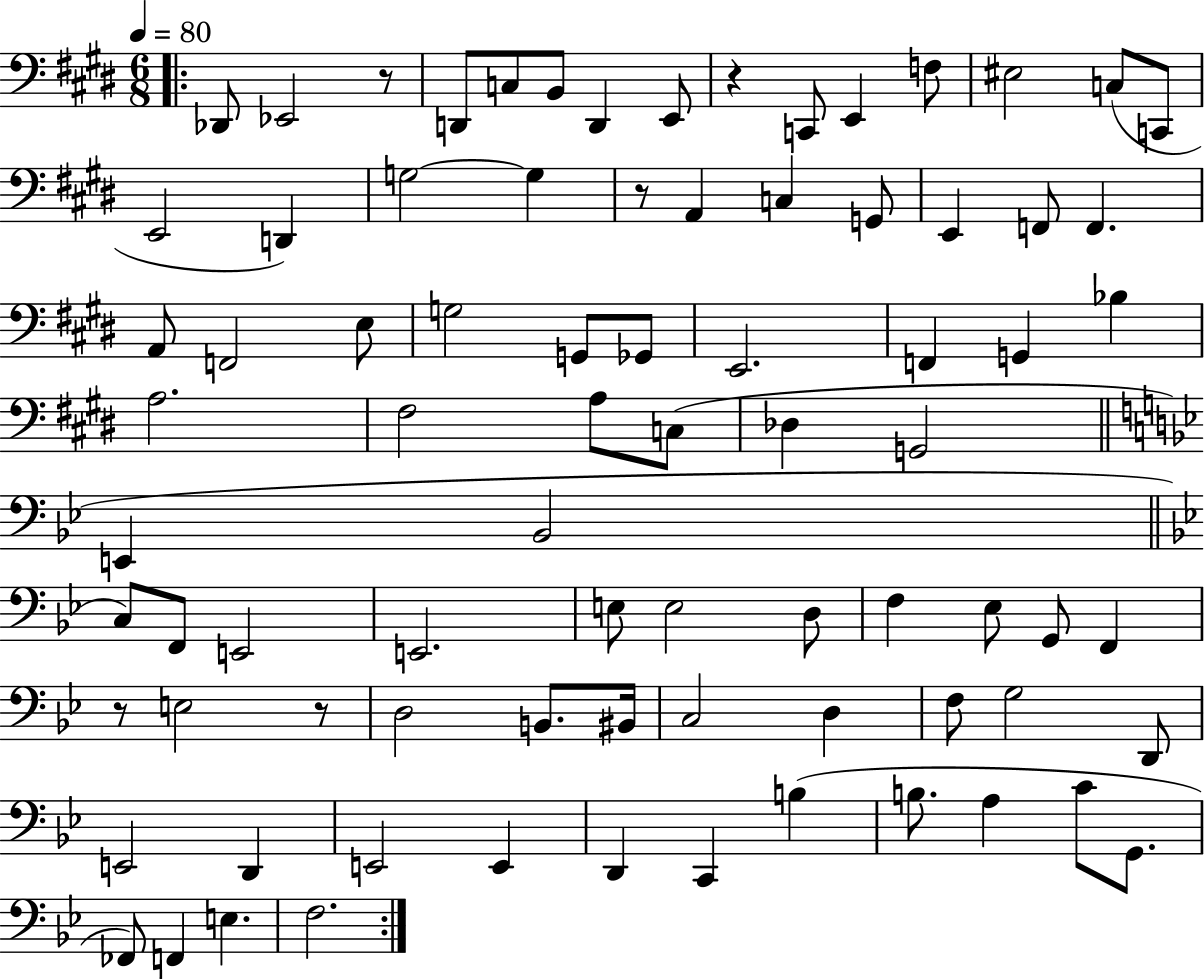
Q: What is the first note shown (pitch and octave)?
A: Db2